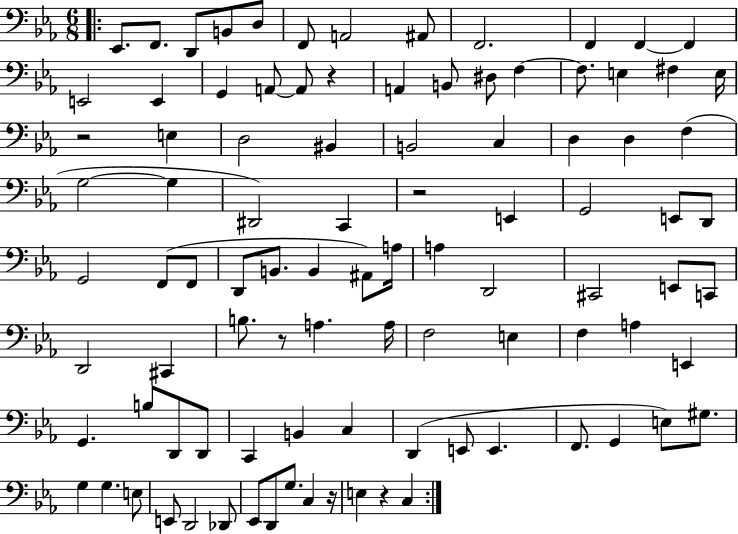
X:1
T:
M:6/8
L:1/8
K:Eb clef=bass
|: E,,3/2 F,,3/2 D,, =B,, D, | F,, =A,,4 ^A,, | F,,6 | F,,2 F,,2- F,,2 |
=E,,4 =E,,2 | G,,2 =A,,- =A,, z2 | =A,,2 =B,, ^D, F,2- | F,3/2 =E,2 ^F,2 =E,/2 |
z4 =E,2 | D,4 ^B,,2 | =B,,4 C,2 | D,2 D,2 (F,2 |
G,4- G,2 | ^D,,4) C,,2 | z4 =E,,2 | G,,4 =E,, D,, |
G,,4 (F,, F,, | D,, =B,,3/2 =B,,2 ^A,,) =A,/2 | =A,2 D,,4 | ^C,,4 =E,, =C,, |
D,,4 ^C,,2 | =B,3/2 z =A,3 =A,/2 | F,4 =E,2 | F,2 =A,2 =E,,2 |
G,,3 =B, D,, D,, | C,,2 =B,,2 C,2 | (D,,2 =E,, =E,,3 | F,,3/2 G,,2 =E,) ^G,3/2 |
G,2 G,3 =E, | =E,, D,,4 _D,, | E,, D,, G,3/2 C,2 z/2 | =E,2 z2 C,2 :|